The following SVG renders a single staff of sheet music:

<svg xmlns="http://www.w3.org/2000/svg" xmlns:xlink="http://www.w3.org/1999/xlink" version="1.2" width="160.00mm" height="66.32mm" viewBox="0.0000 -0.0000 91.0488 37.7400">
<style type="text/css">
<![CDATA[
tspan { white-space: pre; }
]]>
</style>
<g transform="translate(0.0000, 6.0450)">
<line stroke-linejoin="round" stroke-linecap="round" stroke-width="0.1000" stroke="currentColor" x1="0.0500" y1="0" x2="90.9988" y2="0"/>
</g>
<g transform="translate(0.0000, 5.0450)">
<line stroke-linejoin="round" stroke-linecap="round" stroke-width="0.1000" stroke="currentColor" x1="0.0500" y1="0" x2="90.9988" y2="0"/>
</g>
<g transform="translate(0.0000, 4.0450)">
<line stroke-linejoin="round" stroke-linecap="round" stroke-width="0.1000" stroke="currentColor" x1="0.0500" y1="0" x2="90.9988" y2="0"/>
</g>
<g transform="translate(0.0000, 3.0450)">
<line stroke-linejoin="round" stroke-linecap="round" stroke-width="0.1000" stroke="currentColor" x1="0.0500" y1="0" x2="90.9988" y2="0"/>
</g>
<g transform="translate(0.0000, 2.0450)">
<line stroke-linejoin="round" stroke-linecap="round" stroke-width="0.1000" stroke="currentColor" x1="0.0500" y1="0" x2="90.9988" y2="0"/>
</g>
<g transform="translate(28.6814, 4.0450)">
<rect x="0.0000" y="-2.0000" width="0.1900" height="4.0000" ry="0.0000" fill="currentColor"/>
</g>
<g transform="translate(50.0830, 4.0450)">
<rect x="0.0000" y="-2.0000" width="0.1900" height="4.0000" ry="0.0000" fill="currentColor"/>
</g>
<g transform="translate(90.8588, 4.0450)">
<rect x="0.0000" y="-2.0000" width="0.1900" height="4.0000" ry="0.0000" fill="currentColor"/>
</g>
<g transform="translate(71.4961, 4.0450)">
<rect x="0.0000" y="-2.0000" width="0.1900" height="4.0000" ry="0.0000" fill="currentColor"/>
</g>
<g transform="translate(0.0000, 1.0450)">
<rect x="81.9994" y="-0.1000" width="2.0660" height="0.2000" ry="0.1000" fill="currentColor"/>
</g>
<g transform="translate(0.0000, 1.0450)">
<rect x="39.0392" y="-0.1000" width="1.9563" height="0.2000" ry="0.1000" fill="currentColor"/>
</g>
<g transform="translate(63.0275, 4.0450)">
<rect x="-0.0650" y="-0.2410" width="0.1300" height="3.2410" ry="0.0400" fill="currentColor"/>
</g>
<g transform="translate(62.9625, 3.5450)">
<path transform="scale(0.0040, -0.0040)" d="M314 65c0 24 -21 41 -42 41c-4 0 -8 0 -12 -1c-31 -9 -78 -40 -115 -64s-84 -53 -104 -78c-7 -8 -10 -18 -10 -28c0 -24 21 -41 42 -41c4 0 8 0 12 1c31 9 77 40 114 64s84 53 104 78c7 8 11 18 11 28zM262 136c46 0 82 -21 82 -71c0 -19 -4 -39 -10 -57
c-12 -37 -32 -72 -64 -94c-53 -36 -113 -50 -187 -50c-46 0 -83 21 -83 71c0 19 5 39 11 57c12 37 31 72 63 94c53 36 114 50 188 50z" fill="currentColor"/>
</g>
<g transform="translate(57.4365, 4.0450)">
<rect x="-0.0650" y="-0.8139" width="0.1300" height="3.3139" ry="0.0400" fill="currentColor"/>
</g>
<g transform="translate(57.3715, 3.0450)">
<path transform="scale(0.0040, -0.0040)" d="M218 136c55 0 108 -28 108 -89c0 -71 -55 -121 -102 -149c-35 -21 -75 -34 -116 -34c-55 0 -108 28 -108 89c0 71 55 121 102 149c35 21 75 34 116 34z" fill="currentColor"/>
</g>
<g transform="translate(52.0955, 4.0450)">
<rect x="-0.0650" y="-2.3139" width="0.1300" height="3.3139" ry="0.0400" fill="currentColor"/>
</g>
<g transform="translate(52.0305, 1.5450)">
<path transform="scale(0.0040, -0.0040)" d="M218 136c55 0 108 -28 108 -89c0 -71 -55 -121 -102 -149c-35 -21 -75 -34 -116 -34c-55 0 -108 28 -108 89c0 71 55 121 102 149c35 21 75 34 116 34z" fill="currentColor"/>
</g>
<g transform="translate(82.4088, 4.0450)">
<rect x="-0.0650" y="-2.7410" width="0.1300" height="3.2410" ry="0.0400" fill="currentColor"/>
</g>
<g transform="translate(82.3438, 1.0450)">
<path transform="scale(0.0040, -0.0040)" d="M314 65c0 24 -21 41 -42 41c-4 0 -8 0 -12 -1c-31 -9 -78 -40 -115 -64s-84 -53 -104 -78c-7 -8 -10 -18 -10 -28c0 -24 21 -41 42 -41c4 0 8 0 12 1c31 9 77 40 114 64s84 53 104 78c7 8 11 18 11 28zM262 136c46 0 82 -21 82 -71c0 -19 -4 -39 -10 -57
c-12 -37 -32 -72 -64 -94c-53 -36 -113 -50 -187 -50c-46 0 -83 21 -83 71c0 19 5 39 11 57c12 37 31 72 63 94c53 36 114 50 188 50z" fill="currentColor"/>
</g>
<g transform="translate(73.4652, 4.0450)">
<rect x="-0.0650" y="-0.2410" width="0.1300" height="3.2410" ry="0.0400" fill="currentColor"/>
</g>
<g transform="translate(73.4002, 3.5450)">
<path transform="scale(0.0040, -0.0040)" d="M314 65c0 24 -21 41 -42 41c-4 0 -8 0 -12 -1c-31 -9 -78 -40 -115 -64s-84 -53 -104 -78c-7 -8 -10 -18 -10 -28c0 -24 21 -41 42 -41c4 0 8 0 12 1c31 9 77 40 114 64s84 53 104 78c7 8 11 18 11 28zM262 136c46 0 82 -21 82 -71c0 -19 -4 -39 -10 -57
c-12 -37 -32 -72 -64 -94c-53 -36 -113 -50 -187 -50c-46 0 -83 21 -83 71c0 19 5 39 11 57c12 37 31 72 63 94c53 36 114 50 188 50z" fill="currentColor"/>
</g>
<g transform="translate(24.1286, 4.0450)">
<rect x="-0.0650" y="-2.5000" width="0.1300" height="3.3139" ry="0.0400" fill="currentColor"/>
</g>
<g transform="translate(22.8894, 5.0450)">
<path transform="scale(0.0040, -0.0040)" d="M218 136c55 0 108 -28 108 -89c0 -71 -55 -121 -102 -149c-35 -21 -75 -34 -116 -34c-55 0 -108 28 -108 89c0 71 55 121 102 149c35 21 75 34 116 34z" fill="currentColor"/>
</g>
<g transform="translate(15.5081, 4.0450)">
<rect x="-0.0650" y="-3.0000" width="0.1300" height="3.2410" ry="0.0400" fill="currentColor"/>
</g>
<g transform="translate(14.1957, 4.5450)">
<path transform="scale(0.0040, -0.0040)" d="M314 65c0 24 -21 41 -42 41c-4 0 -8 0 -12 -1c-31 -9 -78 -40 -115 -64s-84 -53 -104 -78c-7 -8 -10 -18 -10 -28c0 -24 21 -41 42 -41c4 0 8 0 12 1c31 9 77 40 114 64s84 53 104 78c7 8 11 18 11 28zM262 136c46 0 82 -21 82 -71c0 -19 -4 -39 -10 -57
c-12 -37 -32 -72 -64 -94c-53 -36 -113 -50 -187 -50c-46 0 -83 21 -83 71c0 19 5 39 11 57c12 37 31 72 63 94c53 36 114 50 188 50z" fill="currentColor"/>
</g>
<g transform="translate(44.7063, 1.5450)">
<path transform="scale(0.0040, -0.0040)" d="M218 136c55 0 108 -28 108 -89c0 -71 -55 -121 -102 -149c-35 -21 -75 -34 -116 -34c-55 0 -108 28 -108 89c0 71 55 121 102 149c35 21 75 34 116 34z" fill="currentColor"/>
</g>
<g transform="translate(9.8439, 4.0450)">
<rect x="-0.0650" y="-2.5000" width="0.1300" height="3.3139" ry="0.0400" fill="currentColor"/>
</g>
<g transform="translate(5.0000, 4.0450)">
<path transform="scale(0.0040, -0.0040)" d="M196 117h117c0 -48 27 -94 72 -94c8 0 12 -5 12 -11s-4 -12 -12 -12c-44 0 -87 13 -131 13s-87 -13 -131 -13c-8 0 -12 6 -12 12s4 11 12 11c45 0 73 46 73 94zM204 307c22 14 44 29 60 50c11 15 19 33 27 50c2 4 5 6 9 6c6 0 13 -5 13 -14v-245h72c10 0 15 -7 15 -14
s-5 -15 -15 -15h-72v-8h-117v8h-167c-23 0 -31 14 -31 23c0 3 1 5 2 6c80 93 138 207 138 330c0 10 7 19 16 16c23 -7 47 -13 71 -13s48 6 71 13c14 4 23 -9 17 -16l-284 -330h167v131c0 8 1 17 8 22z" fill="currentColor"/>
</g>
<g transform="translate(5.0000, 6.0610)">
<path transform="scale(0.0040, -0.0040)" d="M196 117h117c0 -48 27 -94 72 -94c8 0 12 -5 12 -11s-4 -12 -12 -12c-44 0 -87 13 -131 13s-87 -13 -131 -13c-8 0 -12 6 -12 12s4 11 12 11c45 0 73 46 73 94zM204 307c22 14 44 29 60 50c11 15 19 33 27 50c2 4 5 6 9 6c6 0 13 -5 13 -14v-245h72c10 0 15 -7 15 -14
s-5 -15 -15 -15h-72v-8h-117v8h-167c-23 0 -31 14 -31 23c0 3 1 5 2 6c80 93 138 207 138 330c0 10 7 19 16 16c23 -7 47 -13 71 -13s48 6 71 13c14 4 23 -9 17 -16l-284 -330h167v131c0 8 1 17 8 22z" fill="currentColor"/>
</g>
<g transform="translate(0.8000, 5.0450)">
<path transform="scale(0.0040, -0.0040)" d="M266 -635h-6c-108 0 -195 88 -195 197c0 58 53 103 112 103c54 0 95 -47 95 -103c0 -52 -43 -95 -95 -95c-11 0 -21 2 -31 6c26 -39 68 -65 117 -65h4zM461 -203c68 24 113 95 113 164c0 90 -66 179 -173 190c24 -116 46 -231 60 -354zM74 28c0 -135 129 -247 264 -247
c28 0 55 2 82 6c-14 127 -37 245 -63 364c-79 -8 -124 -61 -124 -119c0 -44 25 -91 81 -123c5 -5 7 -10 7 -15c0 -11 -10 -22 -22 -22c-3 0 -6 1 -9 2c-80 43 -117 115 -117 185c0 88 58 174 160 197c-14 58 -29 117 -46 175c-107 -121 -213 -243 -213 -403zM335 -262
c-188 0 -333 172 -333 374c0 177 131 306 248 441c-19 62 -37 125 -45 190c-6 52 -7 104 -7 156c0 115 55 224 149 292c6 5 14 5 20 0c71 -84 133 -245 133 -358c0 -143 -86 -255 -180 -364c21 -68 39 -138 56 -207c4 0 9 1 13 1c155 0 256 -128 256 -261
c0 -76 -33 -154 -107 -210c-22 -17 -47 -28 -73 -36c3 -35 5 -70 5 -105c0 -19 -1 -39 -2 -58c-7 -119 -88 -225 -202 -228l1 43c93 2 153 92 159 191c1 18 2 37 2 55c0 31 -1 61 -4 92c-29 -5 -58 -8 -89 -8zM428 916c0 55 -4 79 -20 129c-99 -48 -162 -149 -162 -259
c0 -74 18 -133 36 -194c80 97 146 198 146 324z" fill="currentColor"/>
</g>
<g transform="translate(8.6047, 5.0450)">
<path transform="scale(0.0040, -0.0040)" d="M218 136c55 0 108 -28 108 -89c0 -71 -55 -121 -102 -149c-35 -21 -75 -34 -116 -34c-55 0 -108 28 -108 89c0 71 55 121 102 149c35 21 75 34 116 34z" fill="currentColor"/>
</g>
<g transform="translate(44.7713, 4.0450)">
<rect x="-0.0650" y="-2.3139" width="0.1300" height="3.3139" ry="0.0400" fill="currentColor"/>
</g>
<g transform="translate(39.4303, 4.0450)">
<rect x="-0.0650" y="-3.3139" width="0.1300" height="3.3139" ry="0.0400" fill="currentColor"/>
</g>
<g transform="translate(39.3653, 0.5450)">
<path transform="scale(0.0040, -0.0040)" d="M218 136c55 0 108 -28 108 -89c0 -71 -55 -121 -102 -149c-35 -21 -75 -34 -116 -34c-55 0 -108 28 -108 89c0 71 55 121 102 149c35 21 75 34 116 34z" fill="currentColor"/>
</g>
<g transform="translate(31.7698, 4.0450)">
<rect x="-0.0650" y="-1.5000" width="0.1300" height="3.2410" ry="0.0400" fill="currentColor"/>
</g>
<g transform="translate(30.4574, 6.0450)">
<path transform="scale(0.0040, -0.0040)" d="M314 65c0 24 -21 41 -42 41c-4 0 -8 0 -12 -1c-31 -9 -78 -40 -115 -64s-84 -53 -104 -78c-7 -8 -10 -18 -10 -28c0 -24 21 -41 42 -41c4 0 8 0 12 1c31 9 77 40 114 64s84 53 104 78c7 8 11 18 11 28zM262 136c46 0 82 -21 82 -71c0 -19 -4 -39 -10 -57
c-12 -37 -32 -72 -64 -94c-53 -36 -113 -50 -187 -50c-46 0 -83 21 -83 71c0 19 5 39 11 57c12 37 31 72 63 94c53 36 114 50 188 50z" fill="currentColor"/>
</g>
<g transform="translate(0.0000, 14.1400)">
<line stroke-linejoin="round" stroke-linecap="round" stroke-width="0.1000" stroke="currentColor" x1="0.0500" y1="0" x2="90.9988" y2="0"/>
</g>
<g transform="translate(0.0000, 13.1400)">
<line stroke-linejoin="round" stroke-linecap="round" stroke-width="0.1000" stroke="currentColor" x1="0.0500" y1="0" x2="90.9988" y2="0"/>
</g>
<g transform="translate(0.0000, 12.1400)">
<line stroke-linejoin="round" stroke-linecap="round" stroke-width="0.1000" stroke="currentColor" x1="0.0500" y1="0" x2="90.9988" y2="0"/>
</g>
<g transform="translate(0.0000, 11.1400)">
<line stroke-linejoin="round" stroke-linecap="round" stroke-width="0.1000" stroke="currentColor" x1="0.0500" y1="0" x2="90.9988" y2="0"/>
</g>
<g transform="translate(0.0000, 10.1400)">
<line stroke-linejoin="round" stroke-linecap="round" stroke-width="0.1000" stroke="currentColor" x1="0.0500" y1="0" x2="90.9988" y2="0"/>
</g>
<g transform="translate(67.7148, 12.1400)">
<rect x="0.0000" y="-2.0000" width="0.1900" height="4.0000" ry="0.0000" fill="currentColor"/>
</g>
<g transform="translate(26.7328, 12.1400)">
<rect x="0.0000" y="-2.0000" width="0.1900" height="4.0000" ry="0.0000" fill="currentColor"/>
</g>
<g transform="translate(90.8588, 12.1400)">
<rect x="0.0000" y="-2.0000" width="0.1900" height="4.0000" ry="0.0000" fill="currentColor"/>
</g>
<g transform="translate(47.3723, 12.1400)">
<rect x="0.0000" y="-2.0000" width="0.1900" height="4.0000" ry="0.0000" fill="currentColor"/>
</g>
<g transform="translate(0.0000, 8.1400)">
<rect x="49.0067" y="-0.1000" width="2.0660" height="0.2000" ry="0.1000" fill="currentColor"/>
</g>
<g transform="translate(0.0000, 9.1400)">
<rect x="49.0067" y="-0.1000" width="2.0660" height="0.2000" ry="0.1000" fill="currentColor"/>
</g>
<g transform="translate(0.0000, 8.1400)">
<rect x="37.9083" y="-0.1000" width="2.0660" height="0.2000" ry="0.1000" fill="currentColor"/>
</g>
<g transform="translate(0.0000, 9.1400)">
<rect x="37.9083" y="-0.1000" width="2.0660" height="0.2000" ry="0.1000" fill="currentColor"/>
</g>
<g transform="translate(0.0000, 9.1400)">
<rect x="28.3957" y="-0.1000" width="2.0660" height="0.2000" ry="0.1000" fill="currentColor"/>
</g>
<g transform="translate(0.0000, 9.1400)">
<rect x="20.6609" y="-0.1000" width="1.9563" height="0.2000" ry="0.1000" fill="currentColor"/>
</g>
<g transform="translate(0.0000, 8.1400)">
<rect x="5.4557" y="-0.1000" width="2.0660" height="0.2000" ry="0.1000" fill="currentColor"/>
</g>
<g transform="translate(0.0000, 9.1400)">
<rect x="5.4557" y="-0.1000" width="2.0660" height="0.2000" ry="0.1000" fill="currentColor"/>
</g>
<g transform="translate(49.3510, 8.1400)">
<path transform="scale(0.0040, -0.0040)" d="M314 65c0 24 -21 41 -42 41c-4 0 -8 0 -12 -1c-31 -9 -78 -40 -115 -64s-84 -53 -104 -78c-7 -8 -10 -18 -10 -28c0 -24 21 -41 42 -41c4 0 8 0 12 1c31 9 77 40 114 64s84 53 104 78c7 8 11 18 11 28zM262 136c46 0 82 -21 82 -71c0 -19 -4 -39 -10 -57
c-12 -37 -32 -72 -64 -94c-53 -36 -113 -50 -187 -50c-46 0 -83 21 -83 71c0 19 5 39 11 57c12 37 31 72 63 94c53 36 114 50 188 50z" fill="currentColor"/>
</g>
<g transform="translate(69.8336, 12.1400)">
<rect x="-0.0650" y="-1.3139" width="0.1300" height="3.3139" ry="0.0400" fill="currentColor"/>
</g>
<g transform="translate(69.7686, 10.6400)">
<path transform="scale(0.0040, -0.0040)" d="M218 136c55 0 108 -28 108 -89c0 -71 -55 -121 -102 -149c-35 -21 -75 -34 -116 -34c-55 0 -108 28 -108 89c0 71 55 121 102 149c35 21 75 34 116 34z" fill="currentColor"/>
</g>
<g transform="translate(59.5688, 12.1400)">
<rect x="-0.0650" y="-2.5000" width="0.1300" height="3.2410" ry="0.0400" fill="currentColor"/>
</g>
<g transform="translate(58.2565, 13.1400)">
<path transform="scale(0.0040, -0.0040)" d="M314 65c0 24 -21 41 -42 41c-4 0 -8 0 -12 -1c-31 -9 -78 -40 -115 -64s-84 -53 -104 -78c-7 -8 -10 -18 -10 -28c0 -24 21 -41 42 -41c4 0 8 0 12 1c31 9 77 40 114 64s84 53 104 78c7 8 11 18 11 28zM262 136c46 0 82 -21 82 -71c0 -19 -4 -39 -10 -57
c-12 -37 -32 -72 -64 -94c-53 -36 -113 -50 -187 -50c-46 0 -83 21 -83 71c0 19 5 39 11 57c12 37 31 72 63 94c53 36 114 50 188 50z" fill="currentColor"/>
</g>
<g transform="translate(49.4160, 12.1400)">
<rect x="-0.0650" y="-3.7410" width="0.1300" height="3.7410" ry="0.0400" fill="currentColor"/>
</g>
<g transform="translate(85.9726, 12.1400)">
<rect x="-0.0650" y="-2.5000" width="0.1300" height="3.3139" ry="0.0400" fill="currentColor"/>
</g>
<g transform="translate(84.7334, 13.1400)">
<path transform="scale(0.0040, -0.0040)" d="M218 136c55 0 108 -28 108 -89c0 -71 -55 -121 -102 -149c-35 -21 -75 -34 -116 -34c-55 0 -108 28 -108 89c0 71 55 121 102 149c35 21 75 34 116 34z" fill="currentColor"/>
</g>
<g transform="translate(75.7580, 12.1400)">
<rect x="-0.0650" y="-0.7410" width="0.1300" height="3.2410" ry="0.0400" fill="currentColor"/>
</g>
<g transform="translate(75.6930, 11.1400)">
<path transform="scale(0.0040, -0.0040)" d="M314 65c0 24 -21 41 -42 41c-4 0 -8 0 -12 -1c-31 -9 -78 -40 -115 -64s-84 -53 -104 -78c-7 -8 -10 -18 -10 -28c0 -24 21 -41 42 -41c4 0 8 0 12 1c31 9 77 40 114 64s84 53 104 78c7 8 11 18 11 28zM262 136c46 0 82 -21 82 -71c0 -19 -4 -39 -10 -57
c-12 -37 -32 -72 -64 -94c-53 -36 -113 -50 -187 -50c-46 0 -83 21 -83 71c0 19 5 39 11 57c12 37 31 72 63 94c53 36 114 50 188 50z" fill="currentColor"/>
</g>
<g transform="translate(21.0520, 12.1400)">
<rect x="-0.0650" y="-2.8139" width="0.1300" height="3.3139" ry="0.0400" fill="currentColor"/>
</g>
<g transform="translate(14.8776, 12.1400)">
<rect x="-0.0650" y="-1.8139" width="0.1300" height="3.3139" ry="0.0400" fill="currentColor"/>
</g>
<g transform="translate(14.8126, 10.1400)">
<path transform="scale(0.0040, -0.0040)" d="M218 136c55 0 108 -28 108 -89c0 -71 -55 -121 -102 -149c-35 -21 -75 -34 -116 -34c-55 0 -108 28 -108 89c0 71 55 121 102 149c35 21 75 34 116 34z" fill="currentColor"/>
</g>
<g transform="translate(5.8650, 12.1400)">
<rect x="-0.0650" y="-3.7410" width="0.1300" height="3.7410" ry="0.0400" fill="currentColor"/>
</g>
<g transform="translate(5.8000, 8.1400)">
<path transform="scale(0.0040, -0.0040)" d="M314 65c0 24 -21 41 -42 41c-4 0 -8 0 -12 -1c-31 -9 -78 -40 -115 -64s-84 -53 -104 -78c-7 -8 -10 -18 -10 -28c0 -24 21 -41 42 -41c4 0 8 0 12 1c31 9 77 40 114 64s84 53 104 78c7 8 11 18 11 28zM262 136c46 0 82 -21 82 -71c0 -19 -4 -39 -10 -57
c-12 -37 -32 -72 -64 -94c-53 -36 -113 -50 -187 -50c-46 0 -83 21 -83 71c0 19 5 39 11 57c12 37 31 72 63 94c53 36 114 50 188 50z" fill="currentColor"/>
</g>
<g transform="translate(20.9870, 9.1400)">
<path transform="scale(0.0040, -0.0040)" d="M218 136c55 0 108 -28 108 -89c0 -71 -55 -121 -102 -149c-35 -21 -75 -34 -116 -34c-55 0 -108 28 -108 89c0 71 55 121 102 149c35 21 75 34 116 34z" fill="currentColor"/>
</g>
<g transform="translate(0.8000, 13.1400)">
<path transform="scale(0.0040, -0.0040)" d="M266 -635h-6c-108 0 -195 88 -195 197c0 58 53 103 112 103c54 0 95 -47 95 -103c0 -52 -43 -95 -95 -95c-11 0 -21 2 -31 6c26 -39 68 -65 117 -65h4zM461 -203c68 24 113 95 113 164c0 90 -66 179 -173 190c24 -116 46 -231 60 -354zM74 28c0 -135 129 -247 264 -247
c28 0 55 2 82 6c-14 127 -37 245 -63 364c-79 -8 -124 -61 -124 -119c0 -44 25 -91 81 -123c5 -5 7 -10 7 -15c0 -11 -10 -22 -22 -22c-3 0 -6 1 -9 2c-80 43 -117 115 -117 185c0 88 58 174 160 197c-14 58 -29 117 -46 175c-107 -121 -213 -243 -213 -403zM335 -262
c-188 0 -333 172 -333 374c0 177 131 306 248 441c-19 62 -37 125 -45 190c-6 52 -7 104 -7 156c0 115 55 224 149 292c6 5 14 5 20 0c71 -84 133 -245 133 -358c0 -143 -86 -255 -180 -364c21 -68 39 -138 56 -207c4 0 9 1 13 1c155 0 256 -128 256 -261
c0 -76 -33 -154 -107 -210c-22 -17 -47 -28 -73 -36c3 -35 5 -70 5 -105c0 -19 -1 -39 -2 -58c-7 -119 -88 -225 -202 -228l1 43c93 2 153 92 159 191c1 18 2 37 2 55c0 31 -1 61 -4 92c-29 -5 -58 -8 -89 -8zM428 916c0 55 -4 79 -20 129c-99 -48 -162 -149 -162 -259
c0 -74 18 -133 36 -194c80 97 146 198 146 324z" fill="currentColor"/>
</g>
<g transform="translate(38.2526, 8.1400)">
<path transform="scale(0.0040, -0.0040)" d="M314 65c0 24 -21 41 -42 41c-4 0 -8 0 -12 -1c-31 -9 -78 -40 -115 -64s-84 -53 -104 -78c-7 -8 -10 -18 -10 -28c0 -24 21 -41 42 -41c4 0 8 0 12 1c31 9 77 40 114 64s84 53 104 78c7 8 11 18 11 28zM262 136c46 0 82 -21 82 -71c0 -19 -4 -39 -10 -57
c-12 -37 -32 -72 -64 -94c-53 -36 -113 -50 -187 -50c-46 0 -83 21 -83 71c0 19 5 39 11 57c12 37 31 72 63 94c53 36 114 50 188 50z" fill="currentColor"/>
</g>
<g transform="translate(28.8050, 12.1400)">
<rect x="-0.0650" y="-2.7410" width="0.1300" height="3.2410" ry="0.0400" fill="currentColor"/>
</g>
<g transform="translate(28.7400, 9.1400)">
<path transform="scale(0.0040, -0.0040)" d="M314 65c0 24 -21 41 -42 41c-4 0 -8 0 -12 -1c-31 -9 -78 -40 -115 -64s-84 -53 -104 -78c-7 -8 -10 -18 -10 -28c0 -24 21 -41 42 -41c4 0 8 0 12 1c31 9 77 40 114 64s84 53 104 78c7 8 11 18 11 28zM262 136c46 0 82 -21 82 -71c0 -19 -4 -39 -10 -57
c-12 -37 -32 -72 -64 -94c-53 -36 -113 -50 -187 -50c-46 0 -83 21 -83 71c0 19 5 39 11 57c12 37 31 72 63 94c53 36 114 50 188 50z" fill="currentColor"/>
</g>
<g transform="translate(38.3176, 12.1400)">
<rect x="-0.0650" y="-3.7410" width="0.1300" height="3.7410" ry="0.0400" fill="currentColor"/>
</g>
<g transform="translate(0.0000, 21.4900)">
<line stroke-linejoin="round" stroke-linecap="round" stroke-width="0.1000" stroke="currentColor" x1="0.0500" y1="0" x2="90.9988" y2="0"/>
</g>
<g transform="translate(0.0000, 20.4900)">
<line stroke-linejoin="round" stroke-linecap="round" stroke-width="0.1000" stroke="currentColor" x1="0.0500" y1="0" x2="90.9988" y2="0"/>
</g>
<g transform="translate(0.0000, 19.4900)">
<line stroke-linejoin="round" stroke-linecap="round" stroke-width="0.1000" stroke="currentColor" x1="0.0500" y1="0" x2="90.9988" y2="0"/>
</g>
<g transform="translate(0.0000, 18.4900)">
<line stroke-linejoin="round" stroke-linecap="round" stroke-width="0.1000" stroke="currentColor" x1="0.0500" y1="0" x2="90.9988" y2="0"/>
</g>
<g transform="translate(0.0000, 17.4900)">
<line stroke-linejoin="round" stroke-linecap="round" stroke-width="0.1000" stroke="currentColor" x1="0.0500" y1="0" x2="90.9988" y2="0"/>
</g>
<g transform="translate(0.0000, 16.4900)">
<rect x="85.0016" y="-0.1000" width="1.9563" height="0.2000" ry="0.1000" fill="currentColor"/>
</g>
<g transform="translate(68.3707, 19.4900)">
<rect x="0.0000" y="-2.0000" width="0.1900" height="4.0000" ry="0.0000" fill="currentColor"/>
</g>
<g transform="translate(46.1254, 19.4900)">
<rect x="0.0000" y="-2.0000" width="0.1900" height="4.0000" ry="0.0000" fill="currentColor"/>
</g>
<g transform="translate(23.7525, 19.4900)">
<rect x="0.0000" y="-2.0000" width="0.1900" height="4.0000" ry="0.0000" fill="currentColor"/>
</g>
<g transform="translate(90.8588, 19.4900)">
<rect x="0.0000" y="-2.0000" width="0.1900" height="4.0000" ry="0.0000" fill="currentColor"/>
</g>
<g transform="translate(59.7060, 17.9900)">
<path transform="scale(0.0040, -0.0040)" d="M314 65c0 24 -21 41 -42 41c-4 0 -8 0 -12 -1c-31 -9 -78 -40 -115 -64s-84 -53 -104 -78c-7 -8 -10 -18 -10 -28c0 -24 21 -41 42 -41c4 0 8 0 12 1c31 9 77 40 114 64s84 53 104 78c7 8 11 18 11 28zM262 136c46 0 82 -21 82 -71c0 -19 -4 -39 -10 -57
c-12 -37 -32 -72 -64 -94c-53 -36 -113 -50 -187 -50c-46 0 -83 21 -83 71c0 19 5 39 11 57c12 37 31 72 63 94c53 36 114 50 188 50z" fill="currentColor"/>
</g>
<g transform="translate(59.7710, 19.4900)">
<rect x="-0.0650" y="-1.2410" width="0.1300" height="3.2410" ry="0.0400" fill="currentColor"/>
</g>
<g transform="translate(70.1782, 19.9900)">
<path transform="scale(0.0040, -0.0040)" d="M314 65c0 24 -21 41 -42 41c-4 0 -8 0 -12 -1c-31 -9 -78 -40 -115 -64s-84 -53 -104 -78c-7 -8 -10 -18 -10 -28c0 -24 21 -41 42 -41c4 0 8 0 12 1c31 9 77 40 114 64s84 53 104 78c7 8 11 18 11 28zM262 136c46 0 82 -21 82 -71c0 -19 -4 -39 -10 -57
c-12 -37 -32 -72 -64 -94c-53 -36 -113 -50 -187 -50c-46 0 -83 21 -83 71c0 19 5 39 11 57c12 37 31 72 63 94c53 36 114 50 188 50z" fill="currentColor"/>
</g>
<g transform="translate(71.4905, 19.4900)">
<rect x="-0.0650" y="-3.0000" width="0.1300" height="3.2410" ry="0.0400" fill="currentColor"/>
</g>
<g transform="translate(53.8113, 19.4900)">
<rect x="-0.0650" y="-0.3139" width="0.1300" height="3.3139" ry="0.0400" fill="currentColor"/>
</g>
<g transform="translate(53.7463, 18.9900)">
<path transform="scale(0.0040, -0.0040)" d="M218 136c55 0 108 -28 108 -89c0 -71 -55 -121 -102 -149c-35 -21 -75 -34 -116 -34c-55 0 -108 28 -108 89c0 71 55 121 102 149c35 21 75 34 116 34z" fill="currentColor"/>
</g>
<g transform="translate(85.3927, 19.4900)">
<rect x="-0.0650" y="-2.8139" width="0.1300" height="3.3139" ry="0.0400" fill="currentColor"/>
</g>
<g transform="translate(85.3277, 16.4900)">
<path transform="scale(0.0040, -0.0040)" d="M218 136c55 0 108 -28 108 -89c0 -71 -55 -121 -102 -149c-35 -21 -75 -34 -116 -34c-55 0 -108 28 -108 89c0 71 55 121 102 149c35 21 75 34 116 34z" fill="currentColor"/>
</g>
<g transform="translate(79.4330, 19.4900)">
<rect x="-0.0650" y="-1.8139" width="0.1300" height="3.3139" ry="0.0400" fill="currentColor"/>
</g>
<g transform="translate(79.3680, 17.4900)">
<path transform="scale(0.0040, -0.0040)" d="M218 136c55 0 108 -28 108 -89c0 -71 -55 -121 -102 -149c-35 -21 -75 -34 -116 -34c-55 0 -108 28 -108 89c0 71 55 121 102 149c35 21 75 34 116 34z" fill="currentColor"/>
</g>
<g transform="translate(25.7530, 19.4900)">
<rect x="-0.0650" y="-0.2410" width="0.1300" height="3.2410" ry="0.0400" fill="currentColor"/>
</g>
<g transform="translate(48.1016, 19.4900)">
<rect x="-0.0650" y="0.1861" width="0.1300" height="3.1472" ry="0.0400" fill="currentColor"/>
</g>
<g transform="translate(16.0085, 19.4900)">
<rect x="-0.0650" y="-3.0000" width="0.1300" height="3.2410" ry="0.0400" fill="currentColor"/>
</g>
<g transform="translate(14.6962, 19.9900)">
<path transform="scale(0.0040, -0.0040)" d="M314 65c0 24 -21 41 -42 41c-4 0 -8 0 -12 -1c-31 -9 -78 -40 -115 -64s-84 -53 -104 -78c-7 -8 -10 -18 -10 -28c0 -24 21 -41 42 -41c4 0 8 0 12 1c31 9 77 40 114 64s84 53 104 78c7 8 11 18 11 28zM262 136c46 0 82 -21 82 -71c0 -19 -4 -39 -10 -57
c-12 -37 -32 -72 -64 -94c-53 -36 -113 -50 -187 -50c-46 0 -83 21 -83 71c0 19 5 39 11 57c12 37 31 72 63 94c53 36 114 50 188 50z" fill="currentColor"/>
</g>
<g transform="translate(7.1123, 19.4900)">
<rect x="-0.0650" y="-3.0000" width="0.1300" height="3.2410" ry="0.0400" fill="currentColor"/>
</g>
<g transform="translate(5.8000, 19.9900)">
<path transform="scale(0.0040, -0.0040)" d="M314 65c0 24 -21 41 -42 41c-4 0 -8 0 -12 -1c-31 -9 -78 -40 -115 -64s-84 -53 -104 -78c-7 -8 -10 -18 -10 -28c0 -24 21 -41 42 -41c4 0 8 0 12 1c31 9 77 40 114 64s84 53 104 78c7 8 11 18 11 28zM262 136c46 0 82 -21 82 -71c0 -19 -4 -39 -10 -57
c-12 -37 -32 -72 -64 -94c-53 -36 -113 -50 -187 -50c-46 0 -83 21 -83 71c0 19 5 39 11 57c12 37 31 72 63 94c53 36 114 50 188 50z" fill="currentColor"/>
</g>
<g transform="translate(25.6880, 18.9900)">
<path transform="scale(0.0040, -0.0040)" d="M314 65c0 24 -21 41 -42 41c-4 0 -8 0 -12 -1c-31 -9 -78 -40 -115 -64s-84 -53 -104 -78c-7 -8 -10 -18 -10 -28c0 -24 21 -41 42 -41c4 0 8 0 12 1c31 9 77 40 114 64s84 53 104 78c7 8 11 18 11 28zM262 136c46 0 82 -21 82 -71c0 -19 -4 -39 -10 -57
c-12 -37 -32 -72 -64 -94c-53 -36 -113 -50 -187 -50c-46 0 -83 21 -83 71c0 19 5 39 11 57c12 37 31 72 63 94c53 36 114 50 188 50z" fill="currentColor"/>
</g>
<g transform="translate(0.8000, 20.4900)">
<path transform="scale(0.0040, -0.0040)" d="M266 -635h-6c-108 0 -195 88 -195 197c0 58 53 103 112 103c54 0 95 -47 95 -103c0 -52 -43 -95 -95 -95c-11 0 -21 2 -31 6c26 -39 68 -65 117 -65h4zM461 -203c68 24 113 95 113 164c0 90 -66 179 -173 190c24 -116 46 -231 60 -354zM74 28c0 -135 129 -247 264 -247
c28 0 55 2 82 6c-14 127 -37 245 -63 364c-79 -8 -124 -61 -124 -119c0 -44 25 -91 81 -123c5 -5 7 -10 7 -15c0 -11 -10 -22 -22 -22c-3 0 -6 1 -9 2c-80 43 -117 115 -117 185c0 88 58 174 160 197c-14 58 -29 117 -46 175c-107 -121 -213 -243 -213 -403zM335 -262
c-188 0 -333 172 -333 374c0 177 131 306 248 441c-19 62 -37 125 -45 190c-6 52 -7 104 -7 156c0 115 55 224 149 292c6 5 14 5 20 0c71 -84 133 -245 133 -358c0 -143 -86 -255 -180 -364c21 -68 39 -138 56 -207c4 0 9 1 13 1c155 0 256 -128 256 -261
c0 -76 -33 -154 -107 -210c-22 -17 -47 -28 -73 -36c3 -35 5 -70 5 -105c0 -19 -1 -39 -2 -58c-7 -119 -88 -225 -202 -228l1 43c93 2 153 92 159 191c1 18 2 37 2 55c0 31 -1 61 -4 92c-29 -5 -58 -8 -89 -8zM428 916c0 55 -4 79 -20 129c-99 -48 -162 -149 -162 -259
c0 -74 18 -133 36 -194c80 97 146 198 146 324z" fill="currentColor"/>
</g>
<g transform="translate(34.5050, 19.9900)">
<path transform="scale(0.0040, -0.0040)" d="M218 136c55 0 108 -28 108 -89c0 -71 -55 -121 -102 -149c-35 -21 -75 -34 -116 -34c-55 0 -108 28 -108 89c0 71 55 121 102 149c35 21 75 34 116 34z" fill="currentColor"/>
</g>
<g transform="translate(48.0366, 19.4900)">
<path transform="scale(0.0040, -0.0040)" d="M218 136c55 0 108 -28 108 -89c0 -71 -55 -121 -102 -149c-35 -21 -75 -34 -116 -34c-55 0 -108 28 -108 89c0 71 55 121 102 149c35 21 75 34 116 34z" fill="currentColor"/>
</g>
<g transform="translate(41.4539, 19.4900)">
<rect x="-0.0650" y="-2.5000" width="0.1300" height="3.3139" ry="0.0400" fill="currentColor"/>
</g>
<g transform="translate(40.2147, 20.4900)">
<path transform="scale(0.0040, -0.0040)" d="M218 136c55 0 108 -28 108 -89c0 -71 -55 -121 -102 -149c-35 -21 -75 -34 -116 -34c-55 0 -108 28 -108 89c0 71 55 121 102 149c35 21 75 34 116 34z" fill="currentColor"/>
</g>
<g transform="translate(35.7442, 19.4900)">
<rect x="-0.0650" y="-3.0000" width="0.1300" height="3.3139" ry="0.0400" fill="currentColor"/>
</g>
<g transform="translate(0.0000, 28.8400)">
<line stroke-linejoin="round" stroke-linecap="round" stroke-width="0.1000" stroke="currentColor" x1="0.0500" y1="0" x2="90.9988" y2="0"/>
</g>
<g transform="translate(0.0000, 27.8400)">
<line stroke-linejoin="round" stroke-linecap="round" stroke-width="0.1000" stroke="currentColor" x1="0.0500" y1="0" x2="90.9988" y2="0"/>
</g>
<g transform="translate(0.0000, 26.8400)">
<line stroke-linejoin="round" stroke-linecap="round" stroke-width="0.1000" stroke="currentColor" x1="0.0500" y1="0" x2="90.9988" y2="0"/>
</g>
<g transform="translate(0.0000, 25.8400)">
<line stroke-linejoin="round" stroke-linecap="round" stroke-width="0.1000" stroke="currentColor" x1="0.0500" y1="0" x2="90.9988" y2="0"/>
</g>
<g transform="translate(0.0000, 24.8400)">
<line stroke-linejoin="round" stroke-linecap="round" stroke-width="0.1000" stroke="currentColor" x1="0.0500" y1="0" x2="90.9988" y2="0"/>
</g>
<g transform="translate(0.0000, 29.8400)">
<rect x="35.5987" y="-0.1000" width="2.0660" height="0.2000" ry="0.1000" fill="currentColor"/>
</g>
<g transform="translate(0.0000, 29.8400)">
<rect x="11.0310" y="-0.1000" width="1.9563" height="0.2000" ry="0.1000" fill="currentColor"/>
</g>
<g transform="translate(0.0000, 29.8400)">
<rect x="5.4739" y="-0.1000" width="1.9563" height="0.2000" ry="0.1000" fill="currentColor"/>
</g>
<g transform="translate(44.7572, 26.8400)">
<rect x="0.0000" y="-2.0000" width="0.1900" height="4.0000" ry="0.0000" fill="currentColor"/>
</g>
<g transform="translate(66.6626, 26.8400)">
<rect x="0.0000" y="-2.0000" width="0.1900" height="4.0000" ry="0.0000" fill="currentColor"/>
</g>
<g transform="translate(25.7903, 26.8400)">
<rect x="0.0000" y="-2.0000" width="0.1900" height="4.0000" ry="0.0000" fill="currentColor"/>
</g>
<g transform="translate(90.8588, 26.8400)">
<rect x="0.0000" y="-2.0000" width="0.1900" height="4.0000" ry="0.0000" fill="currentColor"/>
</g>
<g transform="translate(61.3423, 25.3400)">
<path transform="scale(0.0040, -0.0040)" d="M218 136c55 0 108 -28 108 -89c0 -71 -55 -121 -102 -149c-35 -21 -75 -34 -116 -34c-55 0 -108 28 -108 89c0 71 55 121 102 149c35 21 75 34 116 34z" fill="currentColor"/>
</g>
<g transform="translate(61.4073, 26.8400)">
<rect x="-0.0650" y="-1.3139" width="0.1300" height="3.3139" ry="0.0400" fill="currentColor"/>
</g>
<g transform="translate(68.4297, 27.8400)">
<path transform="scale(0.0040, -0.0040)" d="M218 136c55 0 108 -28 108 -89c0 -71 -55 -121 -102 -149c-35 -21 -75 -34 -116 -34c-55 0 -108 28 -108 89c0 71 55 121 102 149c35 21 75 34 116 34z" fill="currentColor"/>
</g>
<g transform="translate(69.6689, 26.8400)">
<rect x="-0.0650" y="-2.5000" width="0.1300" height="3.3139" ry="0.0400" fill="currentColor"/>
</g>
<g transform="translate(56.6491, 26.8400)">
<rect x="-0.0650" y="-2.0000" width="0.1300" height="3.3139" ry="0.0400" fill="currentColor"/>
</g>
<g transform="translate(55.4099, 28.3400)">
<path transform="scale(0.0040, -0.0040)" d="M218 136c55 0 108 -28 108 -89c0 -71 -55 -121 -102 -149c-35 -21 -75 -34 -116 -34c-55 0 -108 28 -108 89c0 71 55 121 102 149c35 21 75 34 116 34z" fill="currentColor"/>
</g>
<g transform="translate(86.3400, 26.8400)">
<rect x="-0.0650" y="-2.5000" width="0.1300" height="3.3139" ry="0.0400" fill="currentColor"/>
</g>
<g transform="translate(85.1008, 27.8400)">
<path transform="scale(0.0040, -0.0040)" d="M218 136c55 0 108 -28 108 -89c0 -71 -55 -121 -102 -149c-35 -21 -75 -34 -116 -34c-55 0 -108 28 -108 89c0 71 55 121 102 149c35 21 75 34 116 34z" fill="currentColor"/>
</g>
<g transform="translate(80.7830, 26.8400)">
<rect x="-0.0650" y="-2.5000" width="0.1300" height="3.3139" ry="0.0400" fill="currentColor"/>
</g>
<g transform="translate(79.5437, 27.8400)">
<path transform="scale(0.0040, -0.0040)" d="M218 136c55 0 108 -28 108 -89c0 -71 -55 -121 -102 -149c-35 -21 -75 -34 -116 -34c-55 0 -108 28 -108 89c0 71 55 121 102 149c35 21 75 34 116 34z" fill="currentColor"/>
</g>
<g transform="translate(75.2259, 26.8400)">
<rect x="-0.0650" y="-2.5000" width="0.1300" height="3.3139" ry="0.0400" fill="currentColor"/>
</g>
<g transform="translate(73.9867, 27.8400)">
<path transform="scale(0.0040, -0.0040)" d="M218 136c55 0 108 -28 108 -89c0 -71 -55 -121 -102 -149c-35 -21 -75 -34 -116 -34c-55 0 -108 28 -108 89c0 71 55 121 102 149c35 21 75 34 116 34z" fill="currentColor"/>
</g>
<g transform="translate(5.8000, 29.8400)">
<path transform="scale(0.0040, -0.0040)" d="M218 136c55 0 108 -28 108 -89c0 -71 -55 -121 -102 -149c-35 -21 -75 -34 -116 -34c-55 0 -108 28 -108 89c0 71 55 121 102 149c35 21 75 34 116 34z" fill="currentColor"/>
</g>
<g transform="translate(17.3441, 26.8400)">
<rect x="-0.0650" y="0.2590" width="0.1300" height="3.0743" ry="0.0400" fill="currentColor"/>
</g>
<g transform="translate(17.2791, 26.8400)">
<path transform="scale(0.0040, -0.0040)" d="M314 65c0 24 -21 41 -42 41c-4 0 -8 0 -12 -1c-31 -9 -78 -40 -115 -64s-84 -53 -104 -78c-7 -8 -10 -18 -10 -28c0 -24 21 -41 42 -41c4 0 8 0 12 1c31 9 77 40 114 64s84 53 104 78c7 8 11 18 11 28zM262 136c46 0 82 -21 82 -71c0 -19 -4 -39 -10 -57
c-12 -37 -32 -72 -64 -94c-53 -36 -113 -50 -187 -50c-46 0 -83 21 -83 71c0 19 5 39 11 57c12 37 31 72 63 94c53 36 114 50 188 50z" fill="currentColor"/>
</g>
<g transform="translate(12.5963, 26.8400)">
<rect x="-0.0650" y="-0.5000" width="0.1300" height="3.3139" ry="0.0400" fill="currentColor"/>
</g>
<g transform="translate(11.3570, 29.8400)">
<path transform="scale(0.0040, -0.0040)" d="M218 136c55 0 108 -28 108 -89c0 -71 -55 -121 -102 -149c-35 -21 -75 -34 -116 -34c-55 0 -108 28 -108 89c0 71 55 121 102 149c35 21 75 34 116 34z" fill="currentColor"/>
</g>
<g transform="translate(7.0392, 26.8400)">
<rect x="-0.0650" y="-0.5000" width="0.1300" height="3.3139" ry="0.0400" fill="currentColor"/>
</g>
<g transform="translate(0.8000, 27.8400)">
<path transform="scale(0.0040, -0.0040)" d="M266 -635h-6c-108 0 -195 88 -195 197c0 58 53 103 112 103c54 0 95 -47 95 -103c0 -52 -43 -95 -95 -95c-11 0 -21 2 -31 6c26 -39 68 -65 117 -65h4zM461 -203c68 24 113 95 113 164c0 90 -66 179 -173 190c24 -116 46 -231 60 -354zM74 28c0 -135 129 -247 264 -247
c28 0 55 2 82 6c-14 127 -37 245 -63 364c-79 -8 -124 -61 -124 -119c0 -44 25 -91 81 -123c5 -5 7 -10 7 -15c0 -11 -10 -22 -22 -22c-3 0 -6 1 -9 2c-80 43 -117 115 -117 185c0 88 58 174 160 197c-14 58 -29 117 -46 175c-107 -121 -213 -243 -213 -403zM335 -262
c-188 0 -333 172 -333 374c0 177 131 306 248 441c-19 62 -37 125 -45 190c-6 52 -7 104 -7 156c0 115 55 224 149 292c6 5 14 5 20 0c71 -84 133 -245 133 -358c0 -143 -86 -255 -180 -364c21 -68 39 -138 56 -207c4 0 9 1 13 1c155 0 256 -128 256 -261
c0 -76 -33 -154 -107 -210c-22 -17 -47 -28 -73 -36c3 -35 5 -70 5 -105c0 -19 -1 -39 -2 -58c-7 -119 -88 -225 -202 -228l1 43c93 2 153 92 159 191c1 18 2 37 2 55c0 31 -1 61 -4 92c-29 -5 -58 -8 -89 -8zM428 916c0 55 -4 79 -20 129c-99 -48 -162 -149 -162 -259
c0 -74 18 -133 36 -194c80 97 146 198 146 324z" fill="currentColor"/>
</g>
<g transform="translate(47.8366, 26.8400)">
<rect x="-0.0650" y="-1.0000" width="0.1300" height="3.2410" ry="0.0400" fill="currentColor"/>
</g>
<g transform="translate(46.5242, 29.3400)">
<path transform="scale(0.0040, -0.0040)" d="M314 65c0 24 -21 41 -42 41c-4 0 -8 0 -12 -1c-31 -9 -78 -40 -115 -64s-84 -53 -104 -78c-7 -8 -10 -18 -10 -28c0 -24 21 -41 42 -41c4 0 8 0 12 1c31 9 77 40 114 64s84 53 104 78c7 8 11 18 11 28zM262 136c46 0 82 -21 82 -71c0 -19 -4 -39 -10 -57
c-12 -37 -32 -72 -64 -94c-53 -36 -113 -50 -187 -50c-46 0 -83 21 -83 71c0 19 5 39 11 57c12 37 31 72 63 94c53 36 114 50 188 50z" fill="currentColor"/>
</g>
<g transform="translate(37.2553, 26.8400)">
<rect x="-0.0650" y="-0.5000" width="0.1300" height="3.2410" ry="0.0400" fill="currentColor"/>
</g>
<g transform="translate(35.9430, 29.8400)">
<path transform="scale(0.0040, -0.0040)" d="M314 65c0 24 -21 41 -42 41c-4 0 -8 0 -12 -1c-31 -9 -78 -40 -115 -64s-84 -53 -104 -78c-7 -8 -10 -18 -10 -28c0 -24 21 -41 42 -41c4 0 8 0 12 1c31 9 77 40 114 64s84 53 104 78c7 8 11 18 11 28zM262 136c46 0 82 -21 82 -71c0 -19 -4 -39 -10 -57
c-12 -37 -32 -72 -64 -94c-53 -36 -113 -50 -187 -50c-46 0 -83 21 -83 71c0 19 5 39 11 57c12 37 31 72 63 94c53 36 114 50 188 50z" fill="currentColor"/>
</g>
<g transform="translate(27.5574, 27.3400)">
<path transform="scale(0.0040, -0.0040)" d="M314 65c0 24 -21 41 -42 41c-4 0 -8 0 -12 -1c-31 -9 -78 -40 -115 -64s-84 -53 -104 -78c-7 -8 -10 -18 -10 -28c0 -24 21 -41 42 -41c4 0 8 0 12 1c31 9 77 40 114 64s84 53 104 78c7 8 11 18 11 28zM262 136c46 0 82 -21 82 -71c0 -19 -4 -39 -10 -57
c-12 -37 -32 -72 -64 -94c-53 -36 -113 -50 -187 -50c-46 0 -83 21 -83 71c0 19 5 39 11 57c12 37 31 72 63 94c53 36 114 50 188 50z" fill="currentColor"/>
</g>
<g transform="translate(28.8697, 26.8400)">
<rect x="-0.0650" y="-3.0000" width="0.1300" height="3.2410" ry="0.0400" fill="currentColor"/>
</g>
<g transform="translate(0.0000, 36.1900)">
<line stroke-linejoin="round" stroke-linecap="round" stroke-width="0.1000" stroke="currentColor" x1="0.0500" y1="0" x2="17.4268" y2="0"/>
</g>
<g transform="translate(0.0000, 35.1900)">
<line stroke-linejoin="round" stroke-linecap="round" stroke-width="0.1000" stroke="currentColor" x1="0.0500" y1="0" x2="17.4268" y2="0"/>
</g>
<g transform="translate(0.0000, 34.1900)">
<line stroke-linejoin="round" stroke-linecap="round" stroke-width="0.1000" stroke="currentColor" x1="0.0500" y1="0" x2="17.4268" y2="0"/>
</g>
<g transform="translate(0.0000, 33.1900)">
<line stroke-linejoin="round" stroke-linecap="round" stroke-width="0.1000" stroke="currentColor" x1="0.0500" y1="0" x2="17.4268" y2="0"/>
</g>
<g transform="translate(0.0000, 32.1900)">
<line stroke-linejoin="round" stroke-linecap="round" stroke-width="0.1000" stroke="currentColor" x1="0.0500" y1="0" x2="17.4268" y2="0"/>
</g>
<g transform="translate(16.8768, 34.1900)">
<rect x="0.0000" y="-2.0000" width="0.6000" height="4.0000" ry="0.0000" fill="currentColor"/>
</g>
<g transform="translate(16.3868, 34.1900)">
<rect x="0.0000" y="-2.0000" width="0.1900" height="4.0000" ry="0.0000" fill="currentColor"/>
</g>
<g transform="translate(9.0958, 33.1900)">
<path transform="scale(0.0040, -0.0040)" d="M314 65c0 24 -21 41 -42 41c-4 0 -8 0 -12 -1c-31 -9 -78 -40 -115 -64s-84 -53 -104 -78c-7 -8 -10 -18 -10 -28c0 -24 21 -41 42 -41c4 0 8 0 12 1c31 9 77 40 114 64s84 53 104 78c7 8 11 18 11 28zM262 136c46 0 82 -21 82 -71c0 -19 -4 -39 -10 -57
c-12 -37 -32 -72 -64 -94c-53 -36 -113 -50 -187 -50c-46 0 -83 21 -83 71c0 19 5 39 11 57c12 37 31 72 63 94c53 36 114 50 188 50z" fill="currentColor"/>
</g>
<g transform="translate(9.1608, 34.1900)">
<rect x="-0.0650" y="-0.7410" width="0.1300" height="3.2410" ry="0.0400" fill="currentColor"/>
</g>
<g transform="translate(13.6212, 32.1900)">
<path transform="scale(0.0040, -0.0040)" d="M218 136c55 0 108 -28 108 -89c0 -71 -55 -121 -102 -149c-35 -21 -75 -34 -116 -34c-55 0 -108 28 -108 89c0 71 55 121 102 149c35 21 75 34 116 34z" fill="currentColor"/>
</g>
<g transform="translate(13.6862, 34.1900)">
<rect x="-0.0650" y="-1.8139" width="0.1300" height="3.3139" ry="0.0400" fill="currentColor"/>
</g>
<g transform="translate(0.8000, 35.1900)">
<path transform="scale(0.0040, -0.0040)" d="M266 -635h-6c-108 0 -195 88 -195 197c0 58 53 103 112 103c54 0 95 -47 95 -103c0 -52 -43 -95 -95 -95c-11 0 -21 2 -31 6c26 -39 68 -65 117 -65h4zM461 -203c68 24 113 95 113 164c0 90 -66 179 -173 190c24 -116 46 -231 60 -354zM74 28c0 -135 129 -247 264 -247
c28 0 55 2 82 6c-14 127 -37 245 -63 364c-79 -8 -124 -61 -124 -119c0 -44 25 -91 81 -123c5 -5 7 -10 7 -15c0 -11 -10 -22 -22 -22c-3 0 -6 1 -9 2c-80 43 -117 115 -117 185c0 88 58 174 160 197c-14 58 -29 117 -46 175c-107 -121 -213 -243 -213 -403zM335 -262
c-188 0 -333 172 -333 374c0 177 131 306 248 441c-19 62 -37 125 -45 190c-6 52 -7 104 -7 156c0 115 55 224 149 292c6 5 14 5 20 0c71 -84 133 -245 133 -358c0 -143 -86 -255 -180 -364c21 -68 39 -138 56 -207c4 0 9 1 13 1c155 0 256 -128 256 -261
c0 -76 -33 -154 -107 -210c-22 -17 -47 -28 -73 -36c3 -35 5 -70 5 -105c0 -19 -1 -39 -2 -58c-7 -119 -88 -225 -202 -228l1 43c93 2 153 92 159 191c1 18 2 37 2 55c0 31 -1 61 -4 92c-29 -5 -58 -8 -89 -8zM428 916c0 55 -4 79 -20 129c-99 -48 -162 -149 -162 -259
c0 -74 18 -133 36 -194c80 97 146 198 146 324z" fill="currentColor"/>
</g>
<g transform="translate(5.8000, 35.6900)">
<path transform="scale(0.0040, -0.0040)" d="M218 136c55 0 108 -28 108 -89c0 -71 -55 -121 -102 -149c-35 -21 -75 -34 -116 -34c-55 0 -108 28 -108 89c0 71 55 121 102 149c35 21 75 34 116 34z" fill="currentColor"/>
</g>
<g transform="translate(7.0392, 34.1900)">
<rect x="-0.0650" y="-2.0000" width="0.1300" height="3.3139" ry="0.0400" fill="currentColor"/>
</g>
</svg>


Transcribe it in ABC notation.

X:1
T:
M:4/4
L:1/8
K:C
G2 A4 G2 | E4 b2 g2 | g2 d2 c4 | c4 a4 |
c'4 f2 a2 | a4 c'4 | c'4 G4 | e2 d4 G2 |
A4 A4 | c4 A2 G2 | B2 c2 e4 | A4 f2 a2 |
C2 C2 B4 | A4 C4 | D4 F2 e2 | G2 G2 G2 G2 |
F2 d4 f2 |]